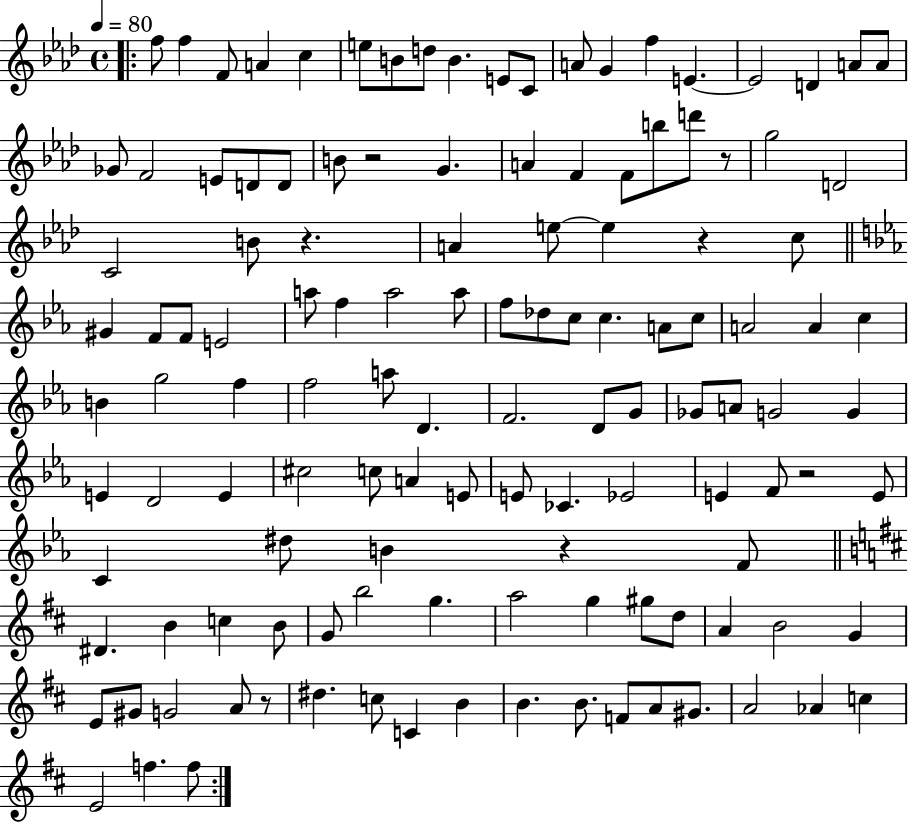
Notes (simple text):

F5/e F5/q F4/e A4/q C5/q E5/e B4/e D5/e B4/q. E4/e C4/e A4/e G4/q F5/q E4/q. E4/h D4/q A4/e A4/e Gb4/e F4/h E4/e D4/e D4/e B4/e R/h G4/q. A4/q F4/q F4/e B5/e D6/e R/e G5/h D4/h C4/h B4/e R/q. A4/q E5/e E5/q R/q C5/e G#4/q F4/e F4/e E4/h A5/e F5/q A5/h A5/e F5/e Db5/e C5/e C5/q. A4/e C5/e A4/h A4/q C5/q B4/q G5/h F5/q F5/h A5/e D4/q. F4/h. D4/e G4/e Gb4/e A4/e G4/h G4/q E4/q D4/h E4/q C#5/h C5/e A4/q E4/e E4/e Cb4/q. Eb4/h E4/q F4/e R/h E4/e C4/q D#5/e B4/q R/q F4/e D#4/q. B4/q C5/q B4/e G4/e B5/h G5/q. A5/h G5/q G#5/e D5/e A4/q B4/h G4/q E4/e G#4/e G4/h A4/e R/e D#5/q. C5/e C4/q B4/q B4/q. B4/e. F4/e A4/e G#4/e. A4/h Ab4/q C5/q E4/h F5/q. F5/e